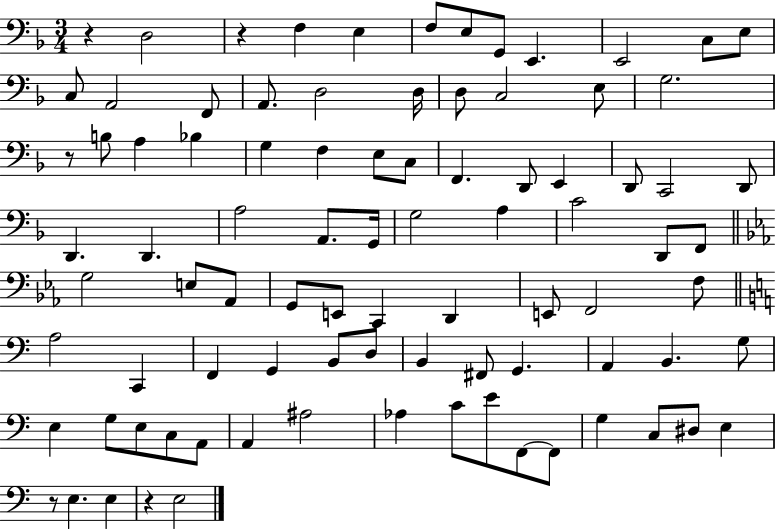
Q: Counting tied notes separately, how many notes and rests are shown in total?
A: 89